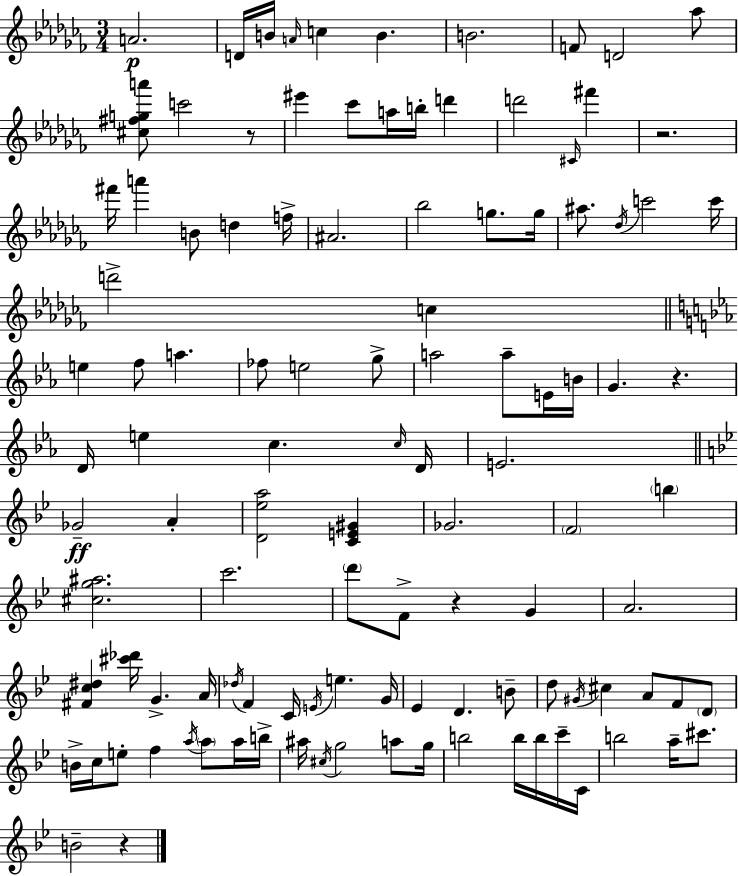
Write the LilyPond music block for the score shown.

{
  \clef treble
  \numericTimeSignature
  \time 3/4
  \key aes \minor
  a'2.\p | d'16 b'16 \grace { a'16 } c''4 b'4. | b'2. | f'8 d'2 aes''8 | \break <cis'' fis'' g'' a'''>8 c'''2 r8 | eis'''4 ces'''8 a''16 b''16-. d'''4 | d'''2 \grace { cis'16 } fis'''4 | r2. | \break fis'''16 a'''4 b'8 d''4 f''16-> | ais'2. | bes''2 g''8. g''16 | ais''8. \acciaccatura { des''16 } c'''2 c'''16 | \break d'''2-> c''4 | \bar "||" \break \key ees \major e''4 f''8 a''4. | fes''8 e''2 g''8-> | a''2 a''8-- e'16 b'16 | g'4. r4. | \break d'16 e''4 c''4. \grace { c''16 } d'16 | e'2. | \bar "||" \break \key g \minor ges'2--\ff a'4-. | <d' ees'' a''>2 <c' e' gis'>4 | ges'2. | \parenthesize f'2 \parenthesize b''4 | \break <cis'' g'' ais''>2. | c'''2. | \parenthesize d'''8 f'8-> r4 g'4 | a'2. | \break <fis' c'' dis''>4 <cis''' des'''>16 g'4.-> a'16 | \acciaccatura { des''16 } f'4 c'16 \acciaccatura { e'16 } e''4. g'16 | ees'4 d'4. b'8-- | d''8 \acciaccatura { gis'16 } cis''4 a'8 f'8 \parenthesize d'8 | \break b'16-> c''16 e''8-. f''4 \acciaccatura { a''16 } \parenthesize a''8 a''16 b''16-> | ais''16 \acciaccatura { cis''16 } g''2 a''8 g''16 | b''2 b''16 b''16 c'''16-- c'16 | b''2 a''16-- cis'''8. | \break b'2-- r4 | \bar "|."
}